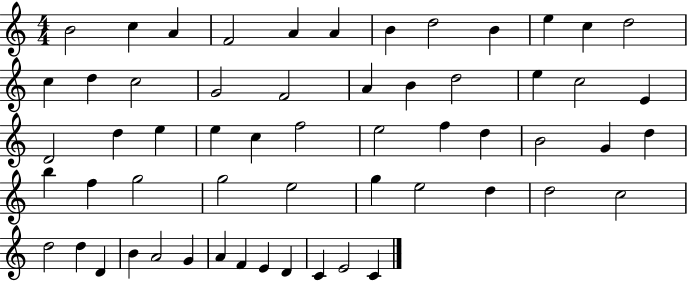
B4/h C5/q A4/q F4/h A4/q A4/q B4/q D5/h B4/q E5/q C5/q D5/h C5/q D5/q C5/h G4/h F4/h A4/q B4/q D5/h E5/q C5/h E4/q D4/h D5/q E5/q E5/q C5/q F5/h E5/h F5/q D5/q B4/h G4/q D5/q B5/q F5/q G5/h G5/h E5/h G5/q E5/h D5/q D5/h C5/h D5/h D5/q D4/q B4/q A4/h G4/q A4/q F4/q E4/q D4/q C4/q E4/h C4/q